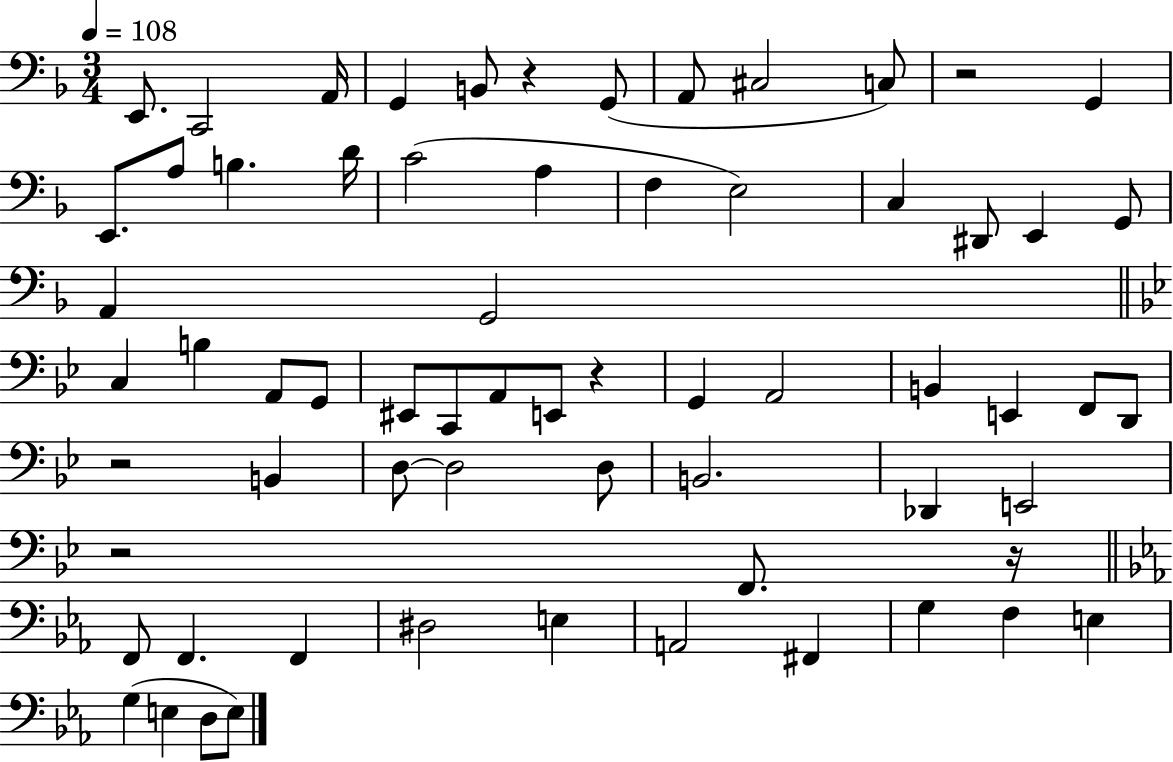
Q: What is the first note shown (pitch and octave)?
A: E2